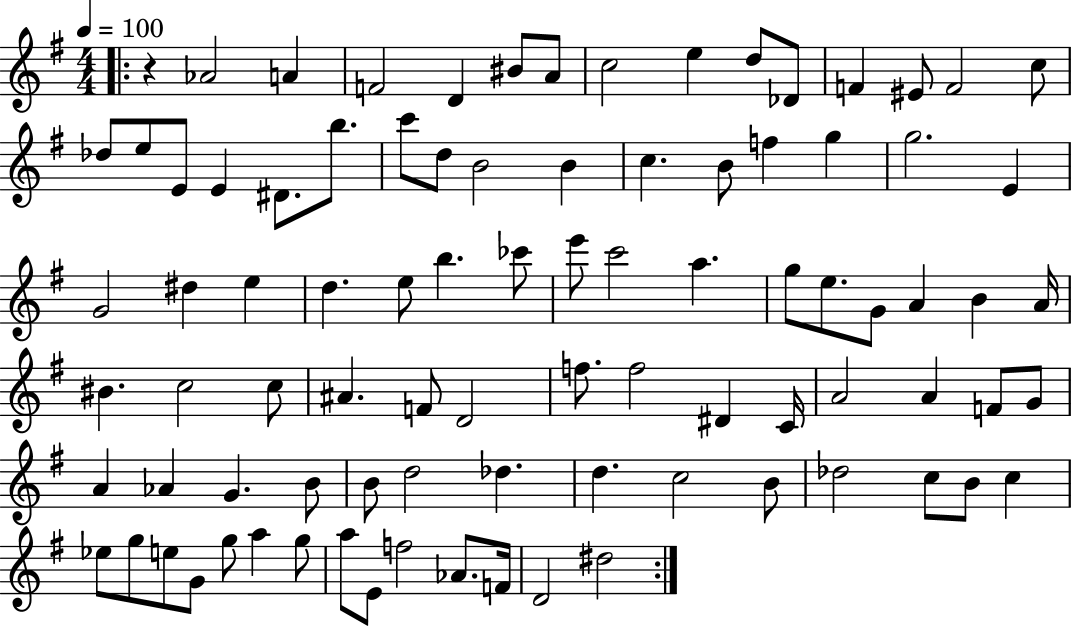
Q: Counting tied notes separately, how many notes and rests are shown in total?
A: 89